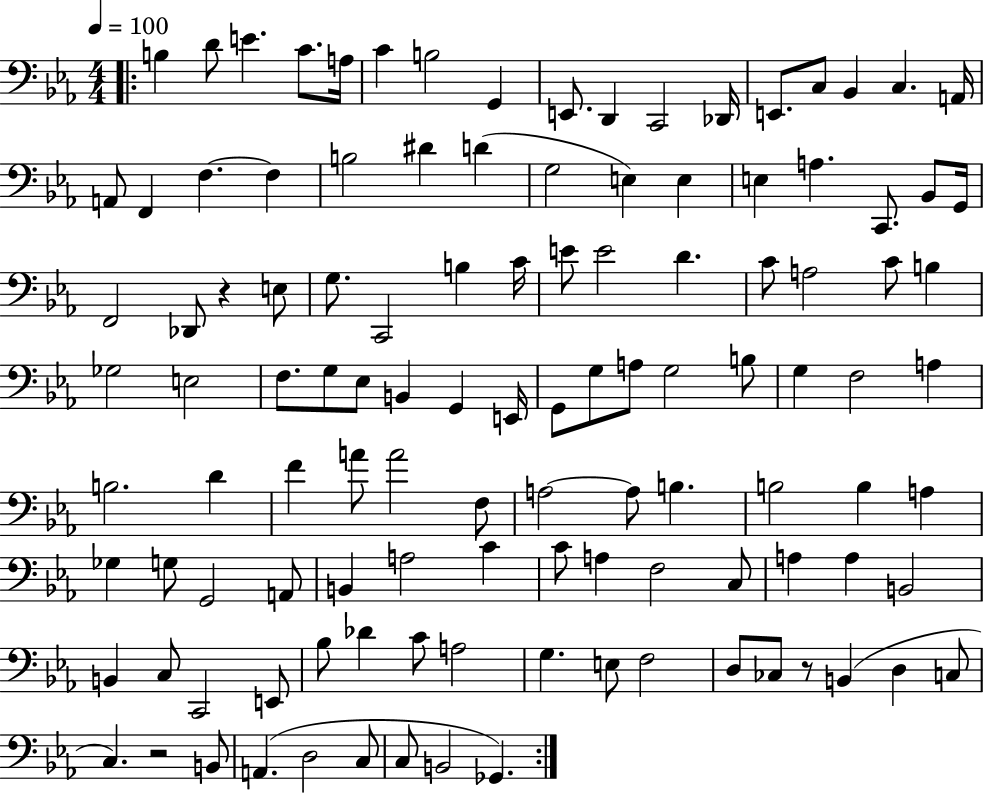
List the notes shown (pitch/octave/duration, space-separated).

B3/q D4/e E4/q. C4/e. A3/s C4/q B3/h G2/q E2/e. D2/q C2/h Db2/s E2/e. C3/e Bb2/q C3/q. A2/s A2/e F2/q F3/q. F3/q B3/h D#4/q D4/q G3/h E3/q E3/q E3/q A3/q. C2/e. Bb2/e G2/s F2/h Db2/e R/q E3/e G3/e. C2/h B3/q C4/s E4/e E4/h D4/q. C4/e A3/h C4/e B3/q Gb3/h E3/h F3/e. G3/e Eb3/e B2/q G2/q E2/s G2/e G3/e A3/e G3/h B3/e G3/q F3/h A3/q B3/h. D4/q F4/q A4/e A4/h F3/e A3/h A3/e B3/q. B3/h B3/q A3/q Gb3/q G3/e G2/h A2/e B2/q A3/h C4/q C4/e A3/q F3/h C3/e A3/q A3/q B2/h B2/q C3/e C2/h E2/e Bb3/e Db4/q C4/e A3/h G3/q. E3/e F3/h D3/e Cb3/e R/e B2/q D3/q C3/e C3/q. R/h B2/e A2/q. D3/h C3/e C3/e B2/h Gb2/q.